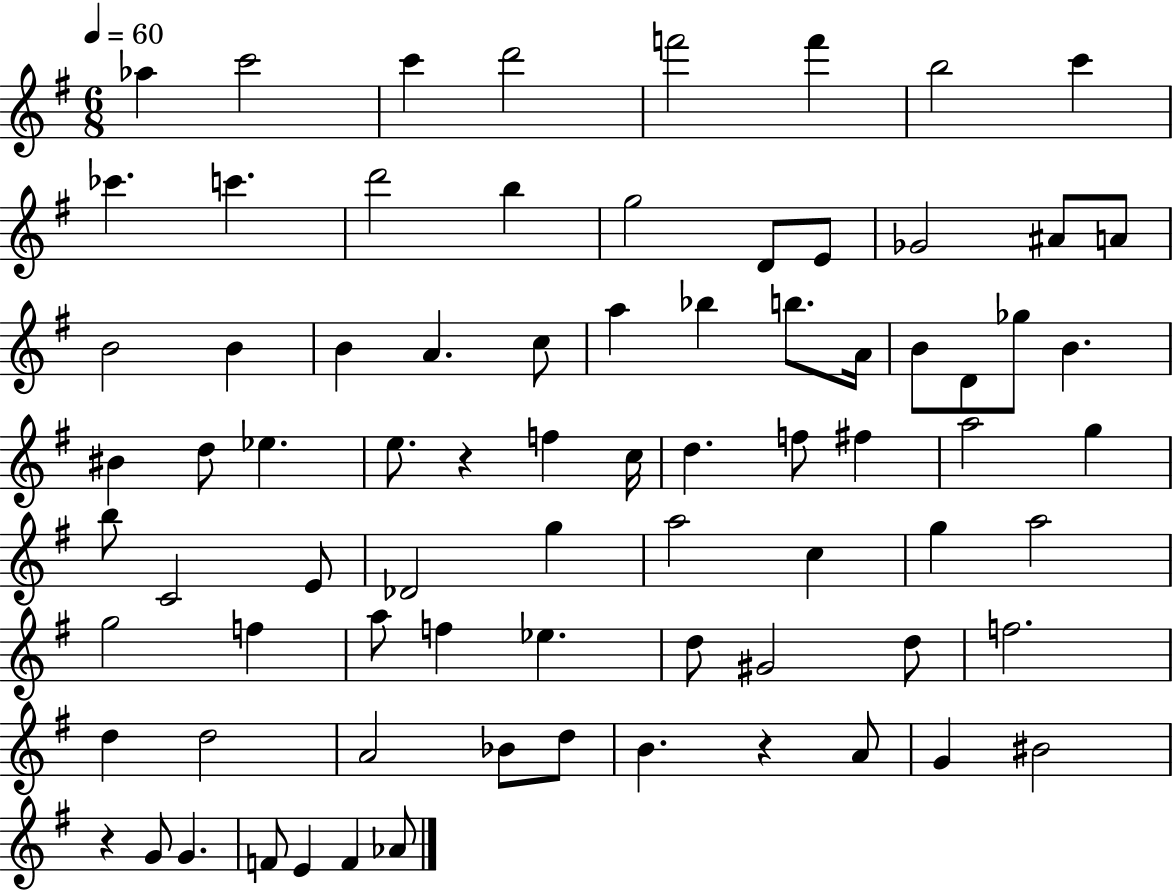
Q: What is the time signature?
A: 6/8